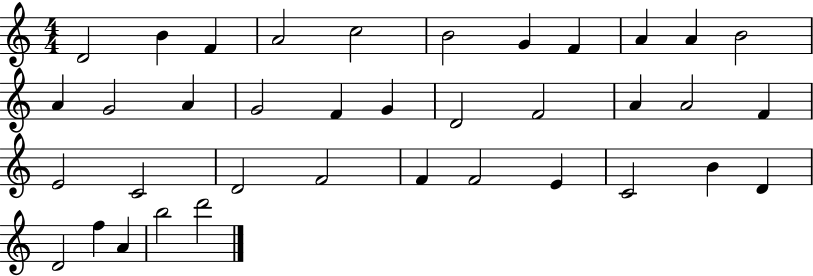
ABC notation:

X:1
T:
M:4/4
L:1/8
K:C
D4 B2 F2 | A4 c4 | B4 G2 F2 | A2 A2 B4 |
A2 G4 A2 | G4 F2 G2 | D4 F4 | A2 A4 F2 |
E4 C4 | D4 F4 | F2 F4 E2 | C4 B2 D2 |
D4 f2 A2 | b4 d'4 |]